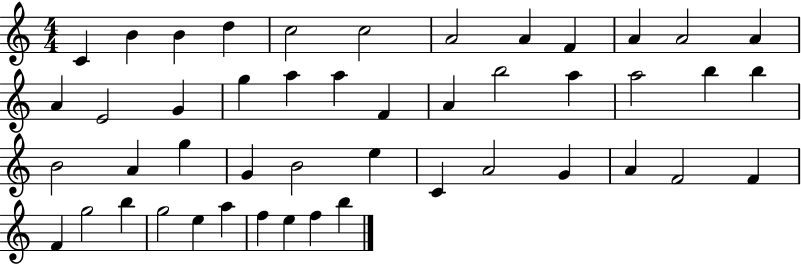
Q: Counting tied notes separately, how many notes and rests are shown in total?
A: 47